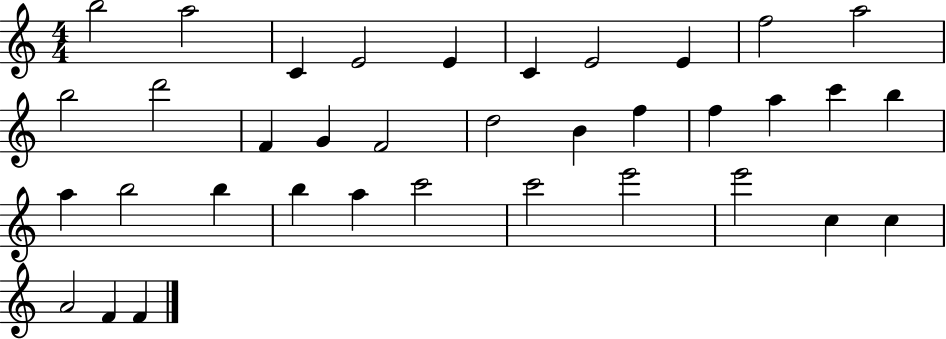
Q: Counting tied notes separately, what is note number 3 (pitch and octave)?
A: C4